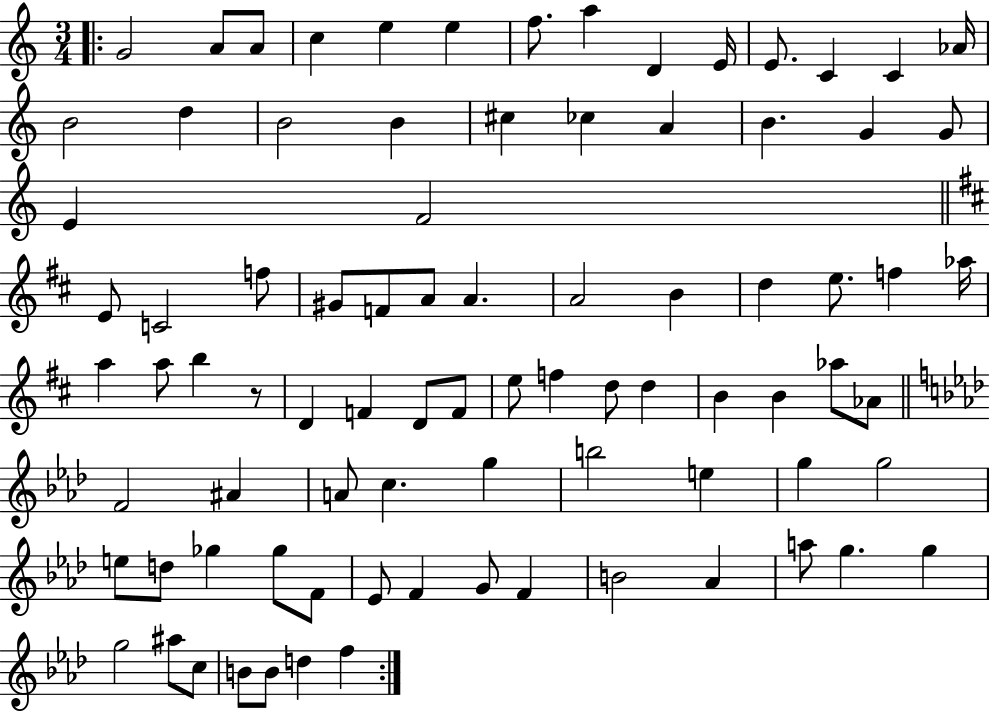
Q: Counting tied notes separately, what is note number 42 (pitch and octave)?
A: B5